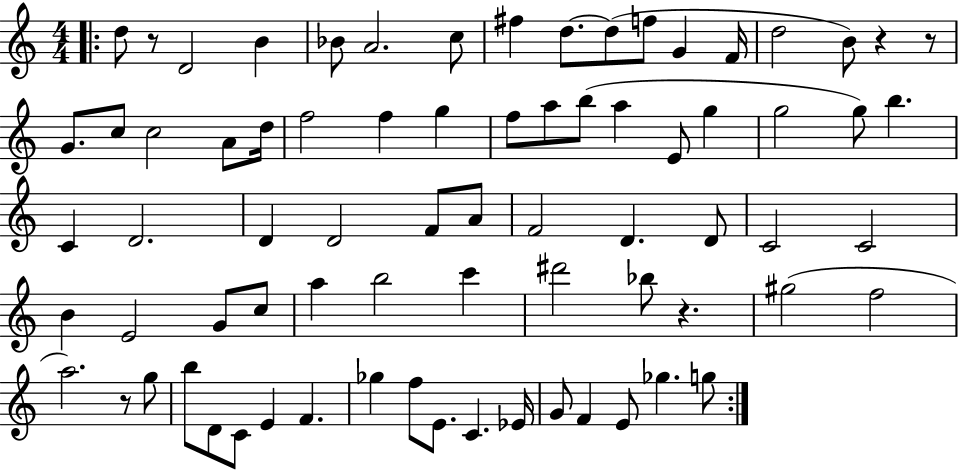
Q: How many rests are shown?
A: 5